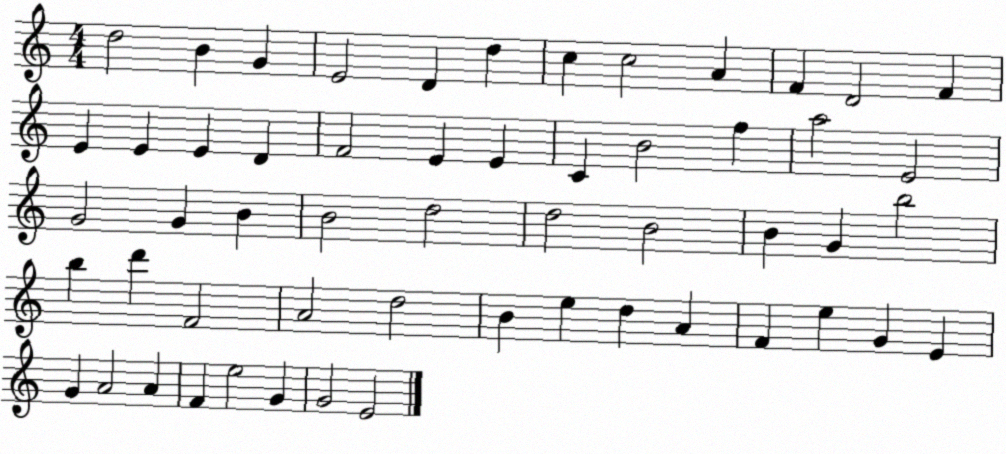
X:1
T:
M:4/4
L:1/8
K:C
d4 B2 G2 | E4 D2 d2 | c2 c4 A2 | F2 D4 F2 |
E2 E2 E2 D2 | F4 E2 E2 | C2 B4 f2 | a4 E4 |
G4 G2 B2 | B4 d4 | d4 B4 | B2 G2 b4 |
b2 d'2 F4 | A4 d4 | B2 e2 d2 A2 | F2 e2 G2 E2 |
G2 A4 A2 | F2 e4 G2 | G4 E4 |]